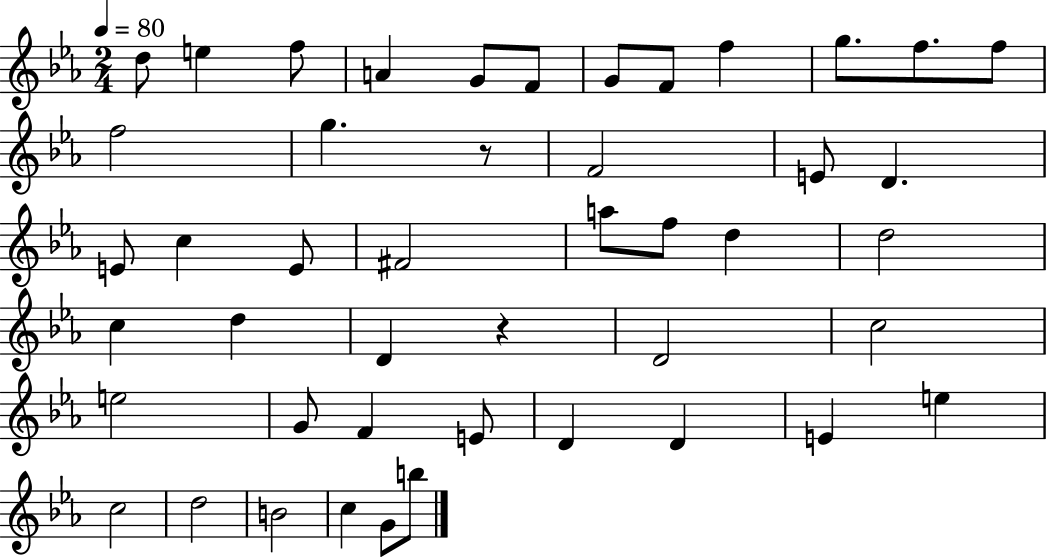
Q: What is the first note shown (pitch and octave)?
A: D5